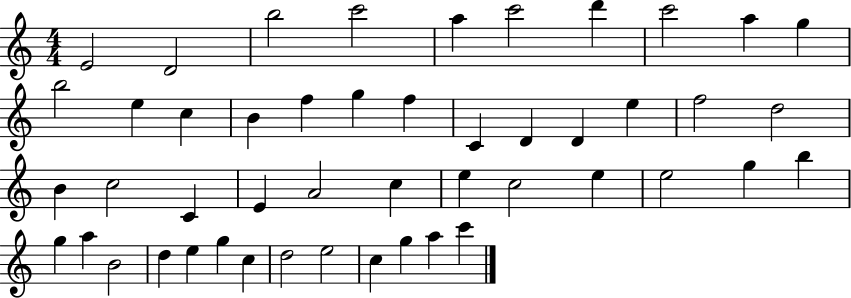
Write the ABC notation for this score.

X:1
T:
M:4/4
L:1/8
K:C
E4 D4 | b4 c'4 | a2 c'4 d'2 | c'4 a2 g2 |
b4 e2 c2 | B2 f2 g2 f2 | C2 D2 D2 e2 | f4 d4 |
B2 c4 C2 | E2 A4 c2 | e2 c4 e2 | e4 g2 b2 |
g2 a2 B4 | d2 e2 g2 c2 | d4 e4 | c2 g2 a2 c'2 |]